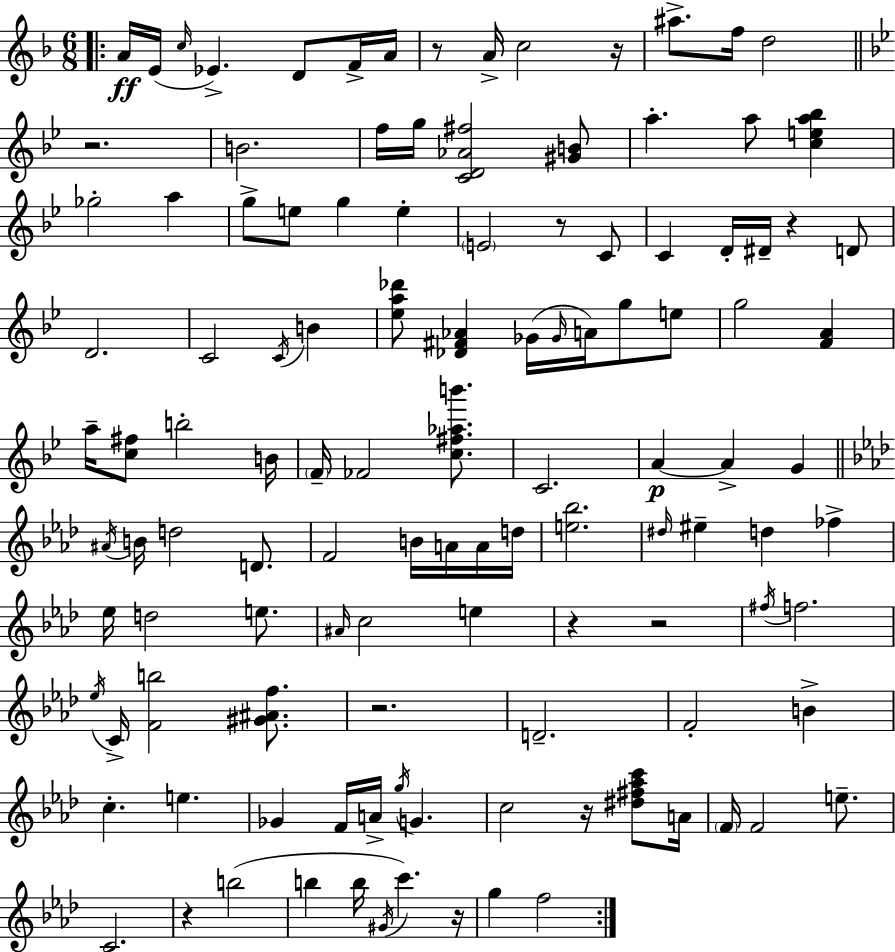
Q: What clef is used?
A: treble